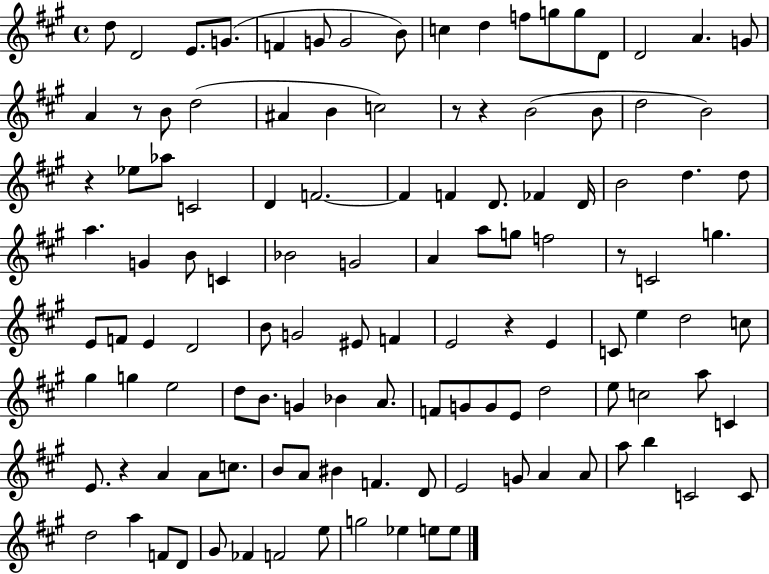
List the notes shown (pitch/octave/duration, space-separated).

D5/e D4/h E4/e. G4/e. F4/q G4/e G4/h B4/e C5/q D5/q F5/e G5/e G5/e D4/e D4/h A4/q. G4/e A4/q R/e B4/e D5/h A#4/q B4/q C5/h R/e R/q B4/h B4/e D5/h B4/h R/q Eb5/e Ab5/e C4/h D4/q F4/h. F4/q F4/q D4/e. Fb4/q D4/s B4/h D5/q. D5/e A5/q. G4/q B4/e C4/q Bb4/h G4/h A4/q A5/e G5/e F5/h R/e C4/h G5/q. E4/e F4/e E4/q D4/h B4/e G4/h E#4/e F4/q E4/h R/q E4/q C4/e E5/q D5/h C5/e G#5/q G5/q E5/h D5/e B4/e. G4/q Bb4/q A4/e. F4/e G4/e G4/e E4/e D5/h E5/e C5/h A5/e C4/q E4/e. R/q A4/q A4/e C5/e. B4/e A4/e B#4/q F4/q. D4/e E4/h G4/e A4/q A4/e A5/e B5/q C4/h C4/e D5/h A5/q F4/e D4/e G#4/e Fb4/q F4/h E5/e G5/h Eb5/q E5/e E5/e